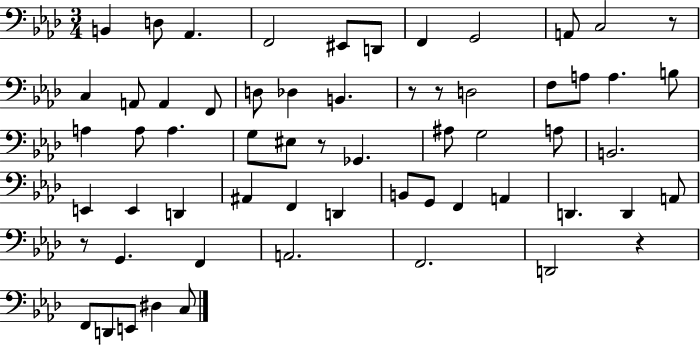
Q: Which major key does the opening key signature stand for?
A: Ab major